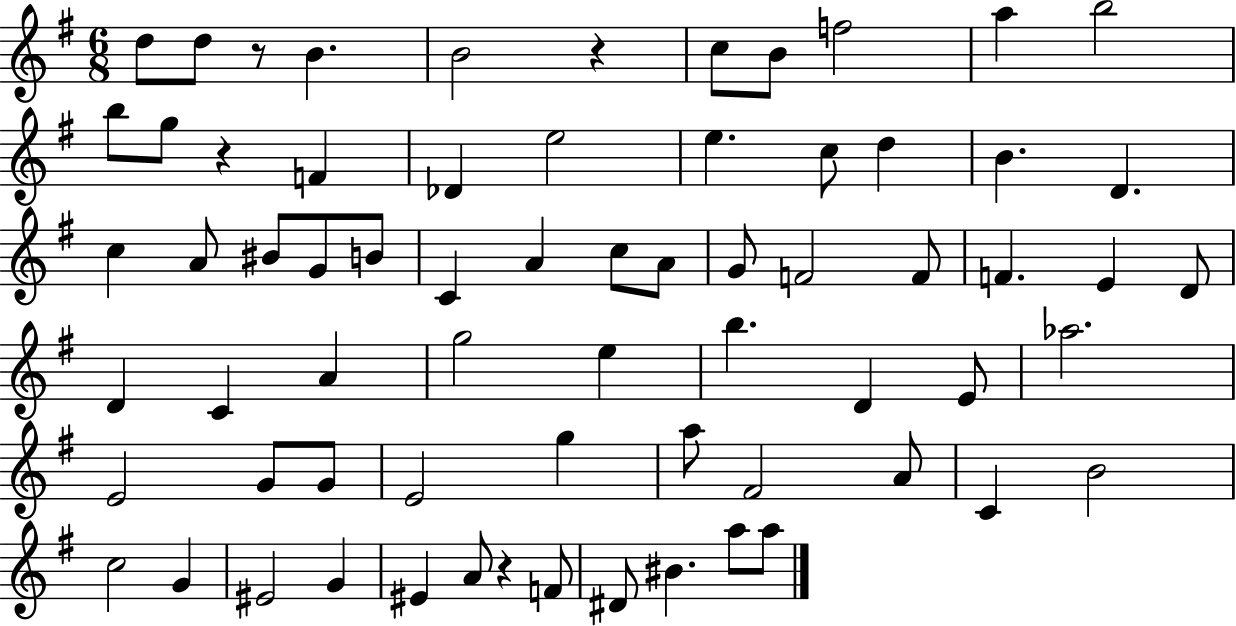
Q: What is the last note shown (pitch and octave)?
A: A5